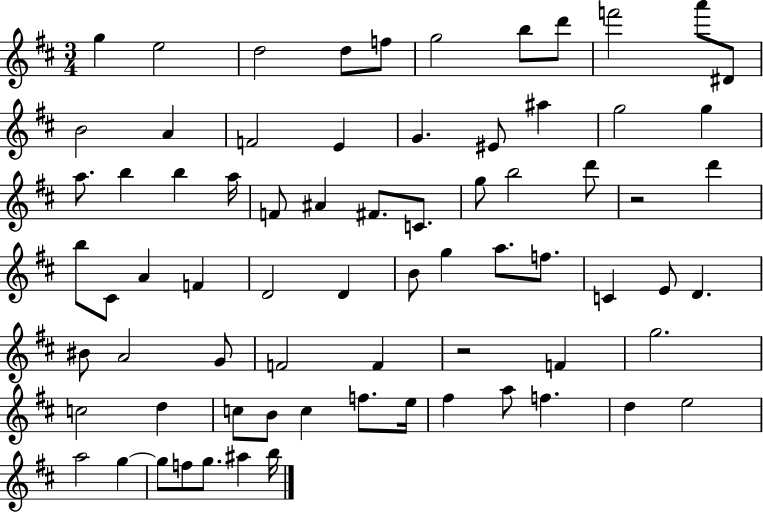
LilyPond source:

{
  \clef treble
  \numericTimeSignature
  \time 3/4
  \key d \major
  g''4 e''2 | d''2 d''8 f''8 | g''2 b''8 d'''8 | f'''2 a'''8 dis'8 | \break b'2 a'4 | f'2 e'4 | g'4. eis'8 ais''4 | g''2 g''4 | \break a''8. b''4 b''4 a''16 | f'8 ais'4 fis'8. c'8. | g''8 b''2 d'''8 | r2 d'''4 | \break b''8 cis'8 a'4 f'4 | d'2 d'4 | b'8 g''4 a''8. f''8. | c'4 e'8 d'4. | \break bis'8 a'2 g'8 | f'2 f'4 | r2 f'4 | g''2. | \break c''2 d''4 | c''8 b'8 c''4 f''8. e''16 | fis''4 a''8 f''4. | d''4 e''2 | \break a''2 g''4~ | g''8 f''8 g''8. ais''4 b''16 | \bar "|."
}